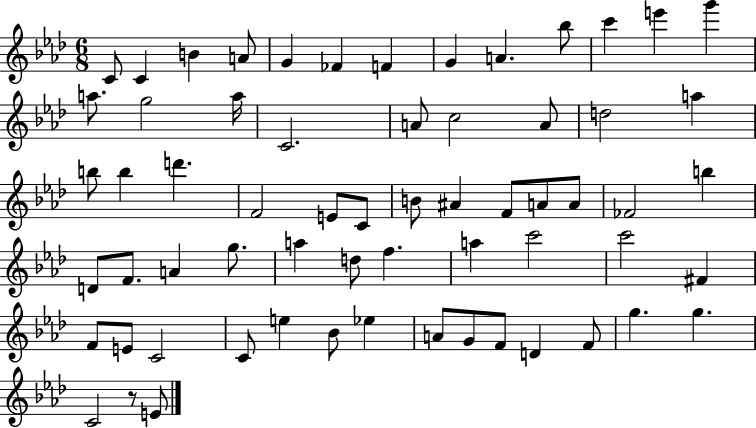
{
  \clef treble
  \numericTimeSignature
  \time 6/8
  \key aes \major
  c'8 c'4 b'4 a'8 | g'4 fes'4 f'4 | g'4 a'4. bes''8 | c'''4 e'''4 g'''4 | \break a''8. g''2 a''16 | c'2. | a'8 c''2 a'8 | d''2 a''4 | \break b''8 b''4 d'''4. | f'2 e'8 c'8 | b'8 ais'4 f'8 a'8 a'8 | fes'2 b''4 | \break d'8 f'8. a'4 g''8. | a''4 d''8 f''4. | a''4 c'''2 | c'''2 fis'4 | \break f'8 e'8 c'2 | c'8 e''4 bes'8 ees''4 | a'8 g'8 f'8 d'4 f'8 | g''4. g''4. | \break c'2 r8 e'8 | \bar "|."
}